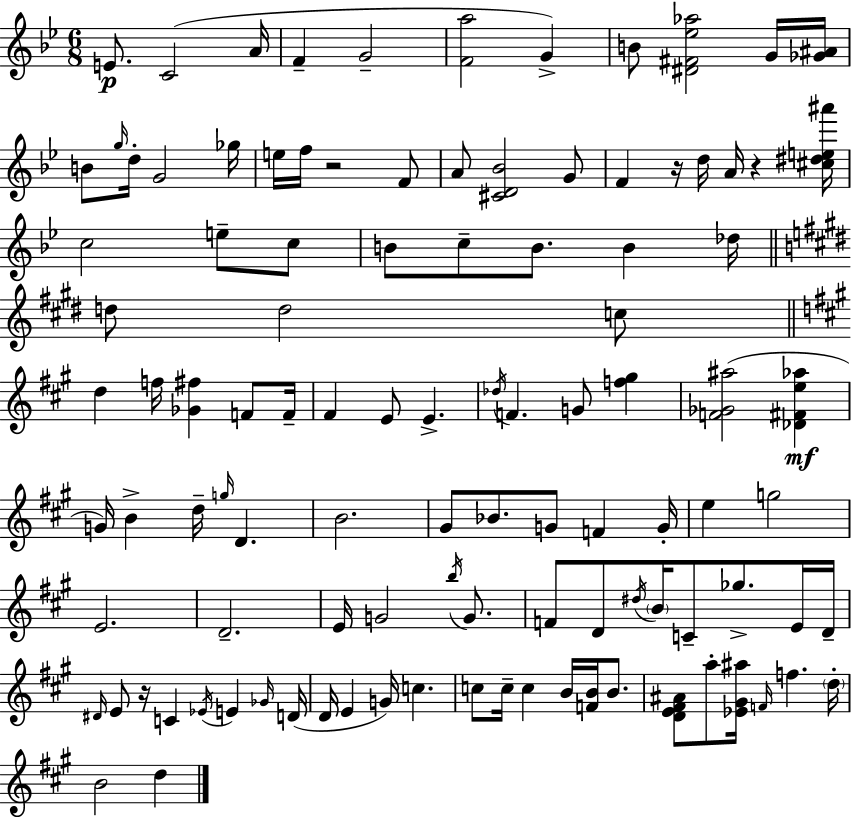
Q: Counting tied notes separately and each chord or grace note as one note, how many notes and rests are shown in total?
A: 107